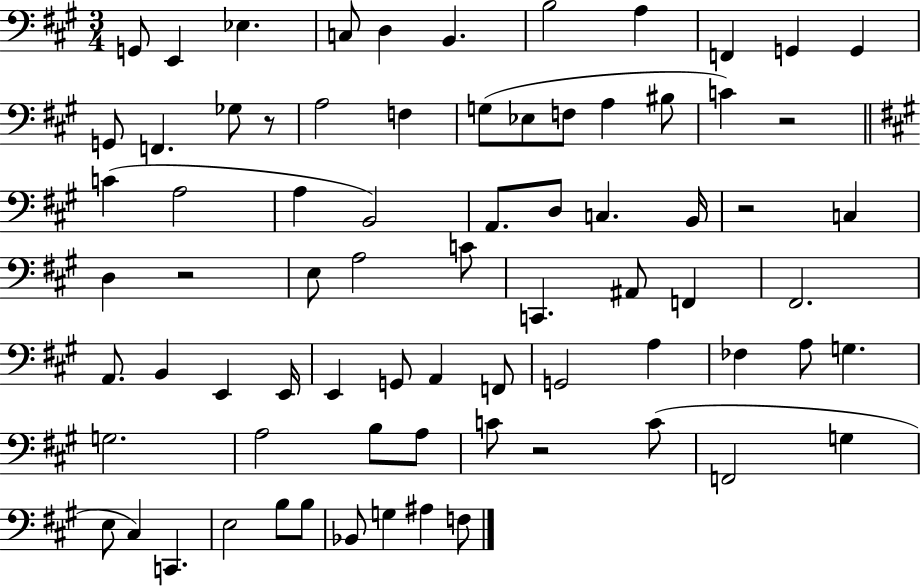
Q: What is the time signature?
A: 3/4